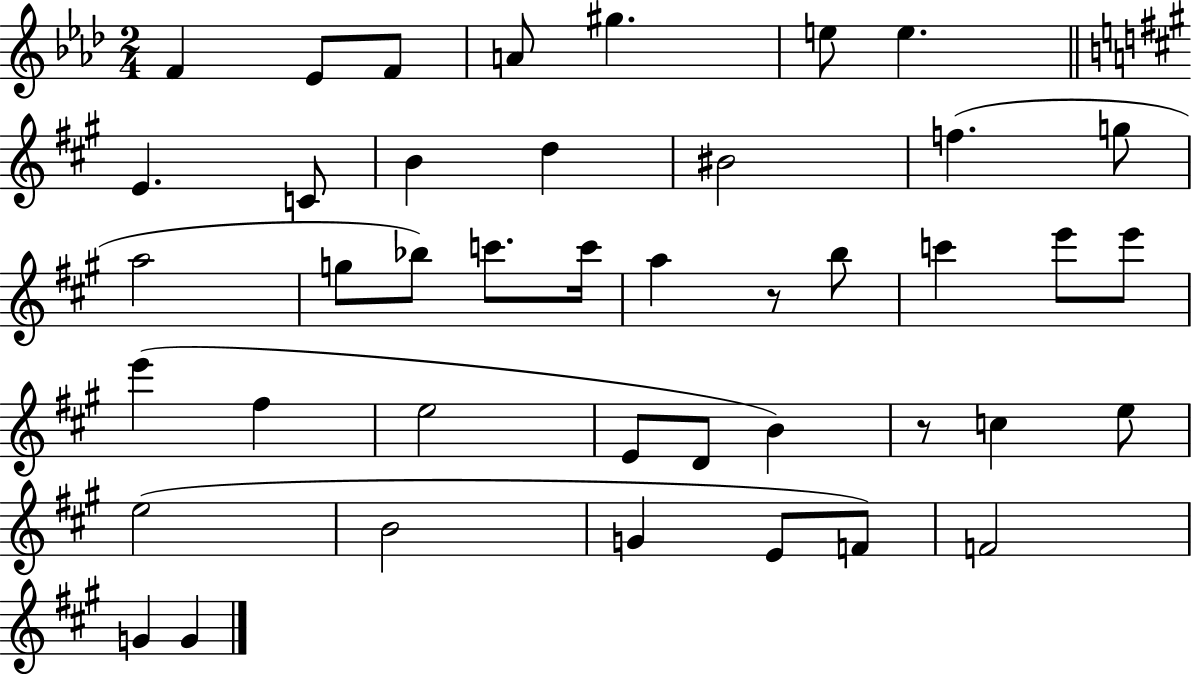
{
  \clef treble
  \numericTimeSignature
  \time 2/4
  \key aes \major
  f'4 ees'8 f'8 | a'8 gis''4. | e''8 e''4. | \bar "||" \break \key a \major e'4. c'8 | b'4 d''4 | bis'2 | f''4.( g''8 | \break a''2 | g''8 bes''8) c'''8. c'''16 | a''4 r8 b''8 | c'''4 e'''8 e'''8 | \break e'''4( fis''4 | e''2 | e'8 d'8 b'4) | r8 c''4 e''8 | \break e''2( | b'2 | g'4 e'8 f'8) | f'2 | \break g'4 g'4 | \bar "|."
}